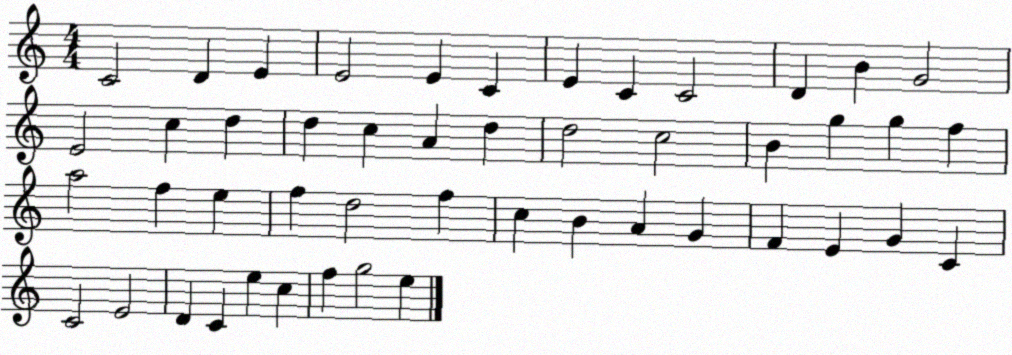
X:1
T:
M:4/4
L:1/8
K:C
C4 D2 E2 | E4 E2 C2 | E2 C2 C4 | D2 B2 G4 |
E4 c2 d2 | d2 c2 A2 d2 | d4 c4 | B2 g2 g2 f2 |
a4 f2 e2 | f2 d4 f2 | c2 B2 A2 G2 | F2 E2 G2 C2 |
C4 E4 | D2 C2 e2 c2 | f2 g4 e2 |]